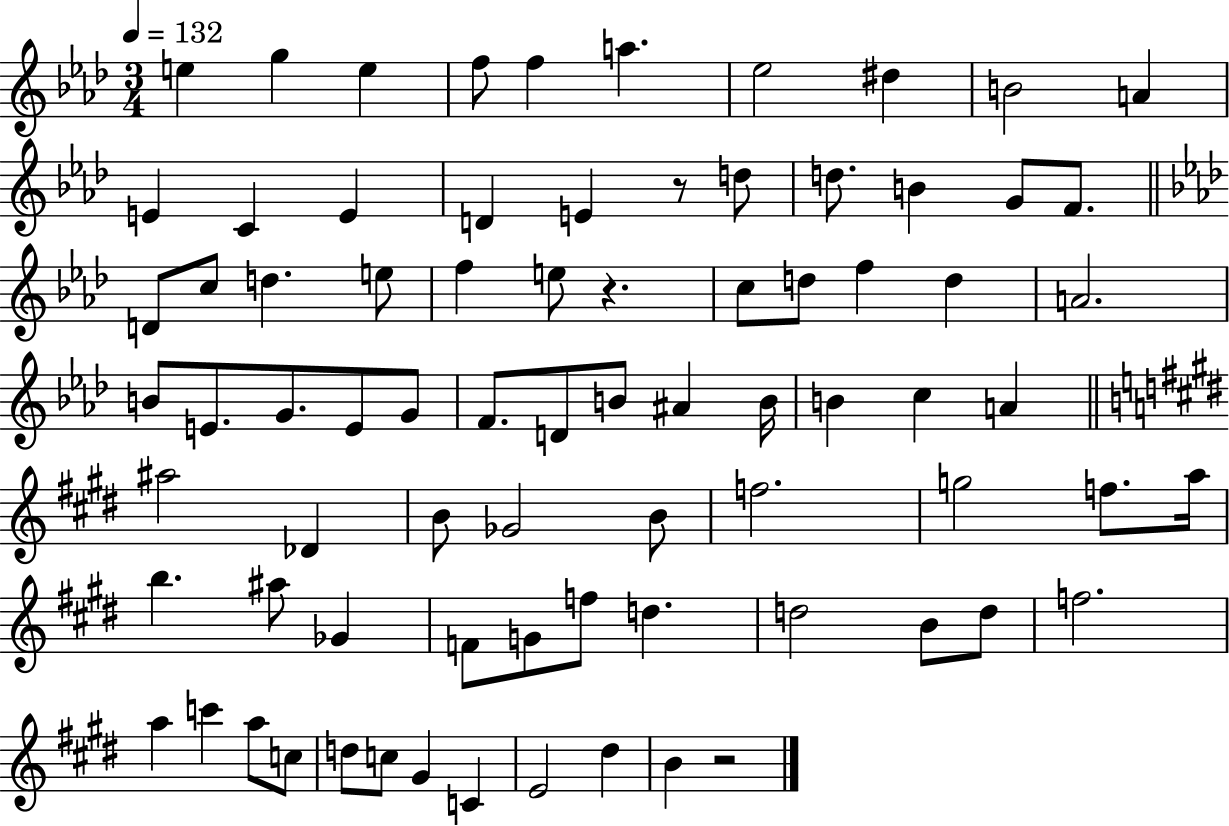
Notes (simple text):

E5/q G5/q E5/q F5/e F5/q A5/q. Eb5/h D#5/q B4/h A4/q E4/q C4/q E4/q D4/q E4/q R/e D5/e D5/e. B4/q G4/e F4/e. D4/e C5/e D5/q. E5/e F5/q E5/e R/q. C5/e D5/e F5/q D5/q A4/h. B4/e E4/e. G4/e. E4/e G4/e F4/e. D4/e B4/e A#4/q B4/s B4/q C5/q A4/q A#5/h Db4/q B4/e Gb4/h B4/e F5/h. G5/h F5/e. A5/s B5/q. A#5/e Gb4/q F4/e G4/e F5/e D5/q. D5/h B4/e D5/e F5/h. A5/q C6/q A5/e C5/e D5/e C5/e G#4/q C4/q E4/h D#5/q B4/q R/h